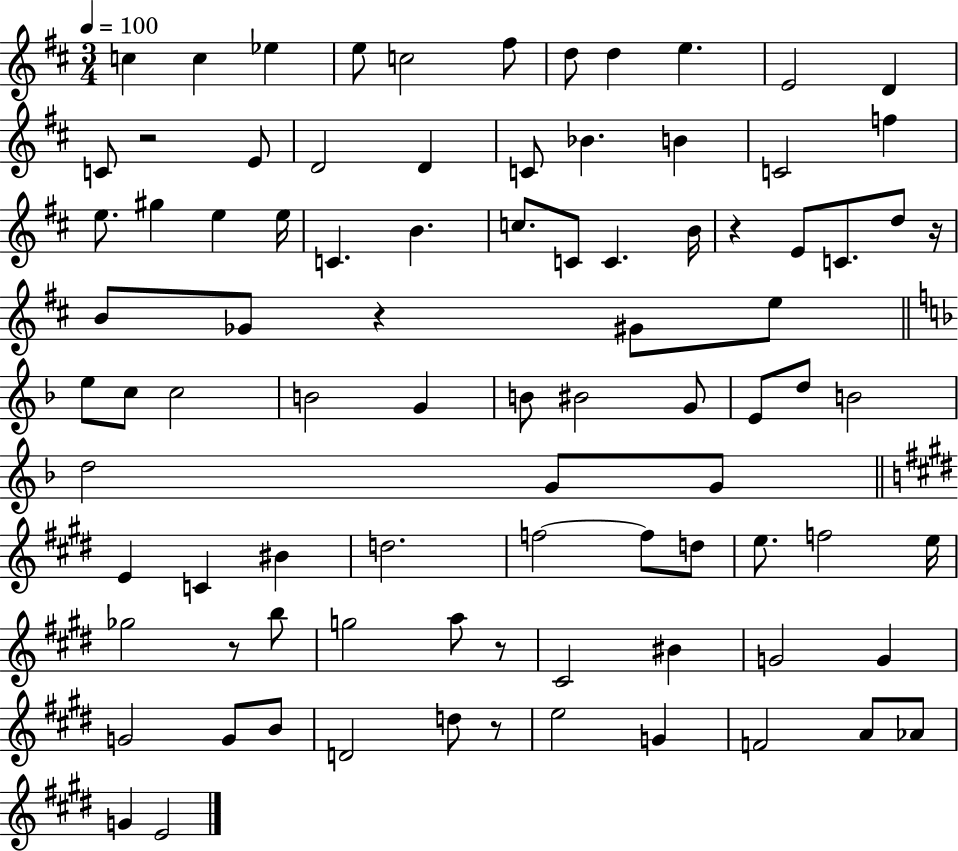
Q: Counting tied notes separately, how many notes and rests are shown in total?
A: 88